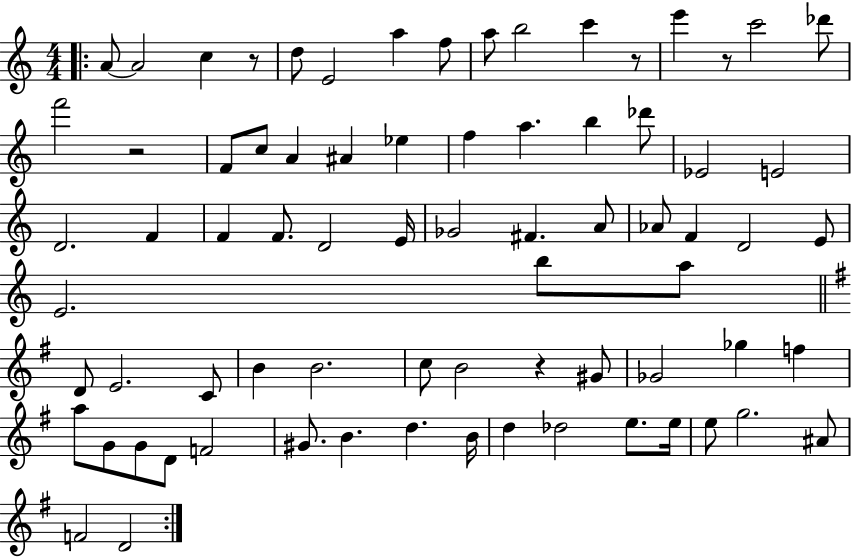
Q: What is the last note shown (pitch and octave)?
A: D4